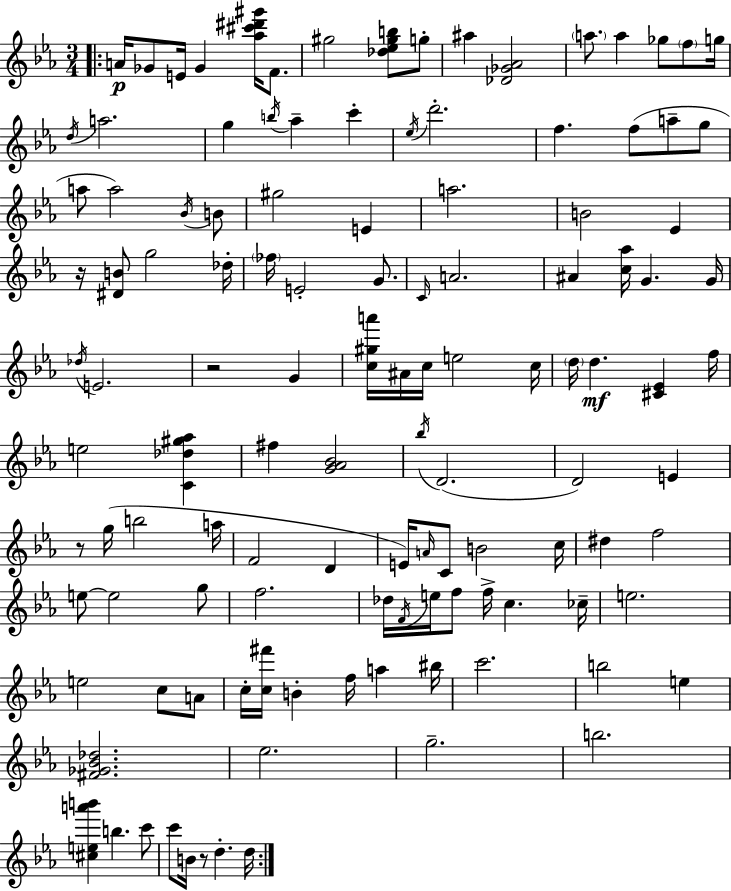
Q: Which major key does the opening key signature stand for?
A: Eb major